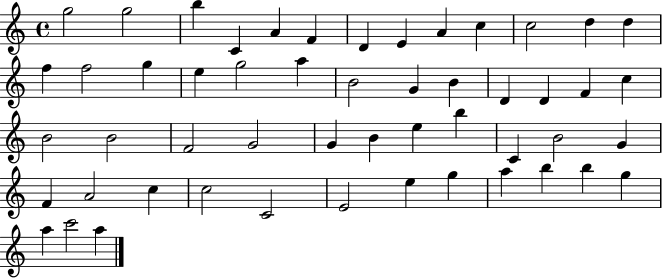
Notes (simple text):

G5/h G5/h B5/q C4/q A4/q F4/q D4/q E4/q A4/q C5/q C5/h D5/q D5/q F5/q F5/h G5/q E5/q G5/h A5/q B4/h G4/q B4/q D4/q D4/q F4/q C5/q B4/h B4/h F4/h G4/h G4/q B4/q E5/q B5/q C4/q B4/h G4/q F4/q A4/h C5/q C5/h C4/h E4/h E5/q G5/q A5/q B5/q B5/q G5/q A5/q C6/h A5/q